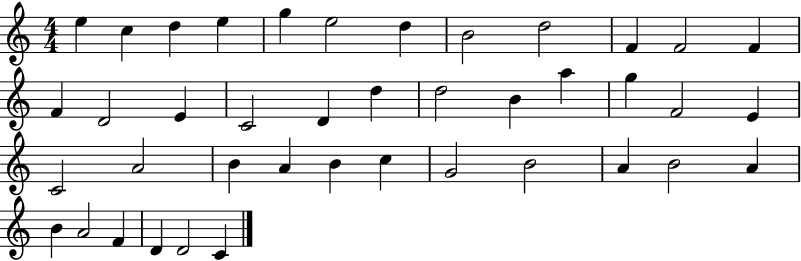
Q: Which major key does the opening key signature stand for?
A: C major